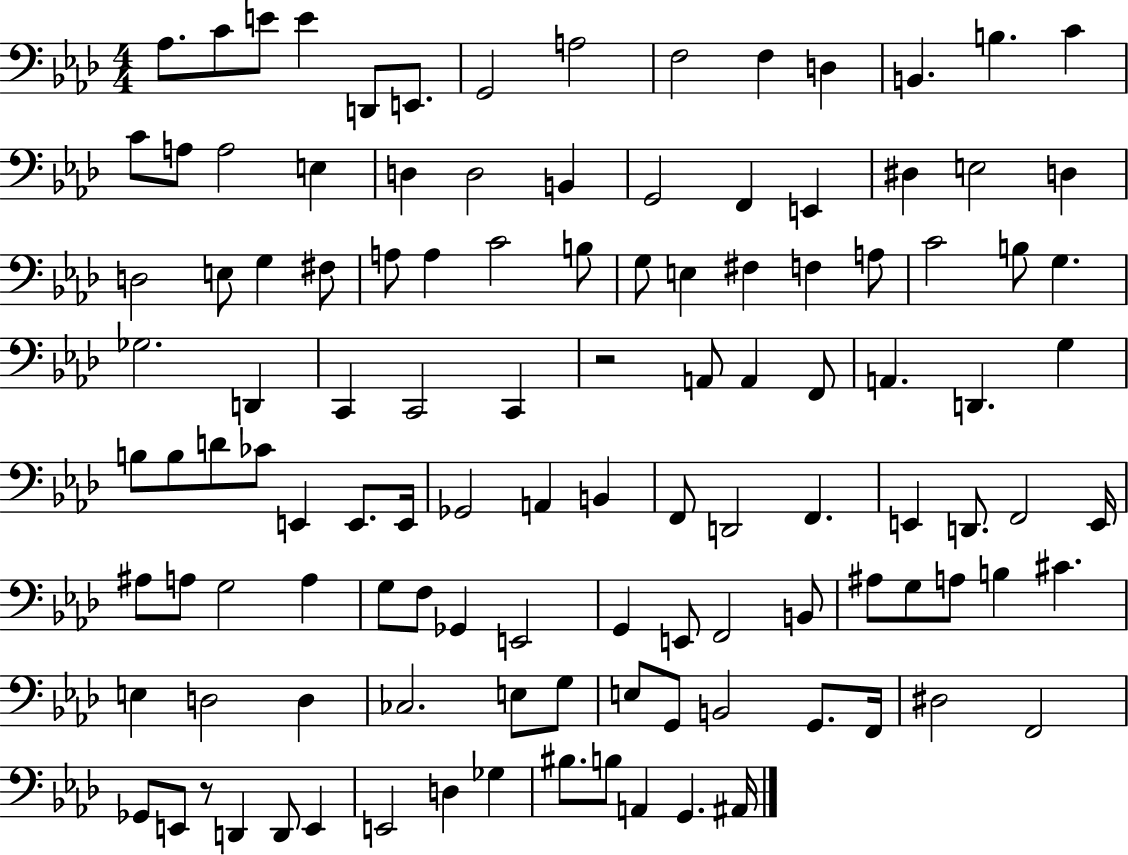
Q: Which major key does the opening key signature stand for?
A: Ab major